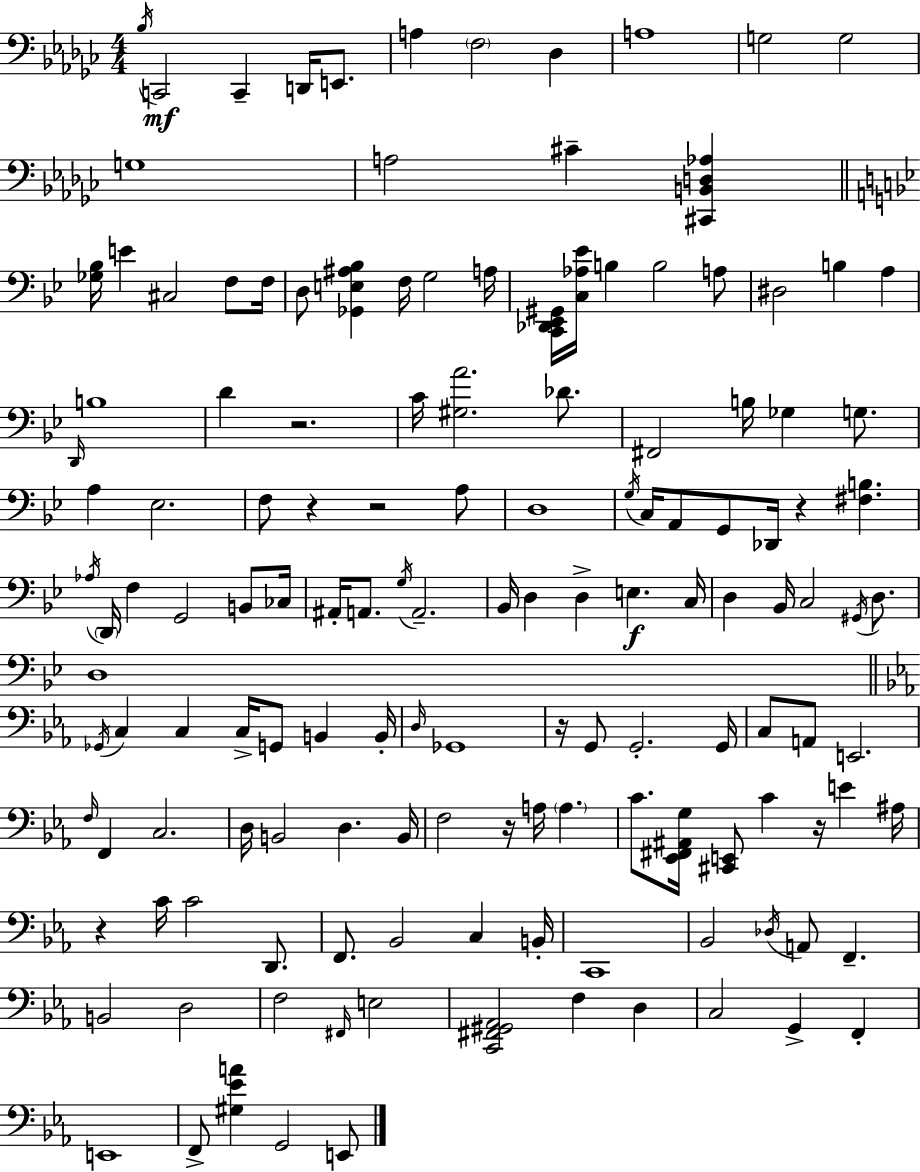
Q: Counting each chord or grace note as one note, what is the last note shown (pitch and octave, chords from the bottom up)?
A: E2